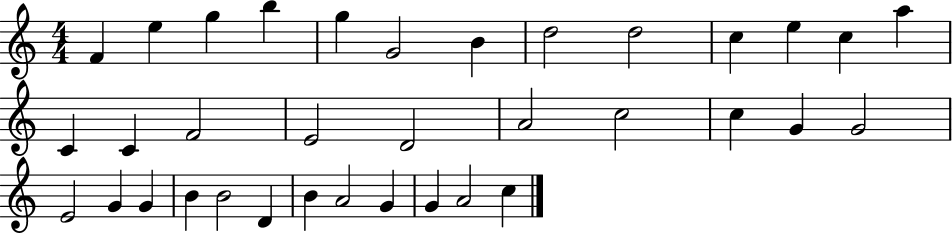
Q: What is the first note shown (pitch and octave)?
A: F4